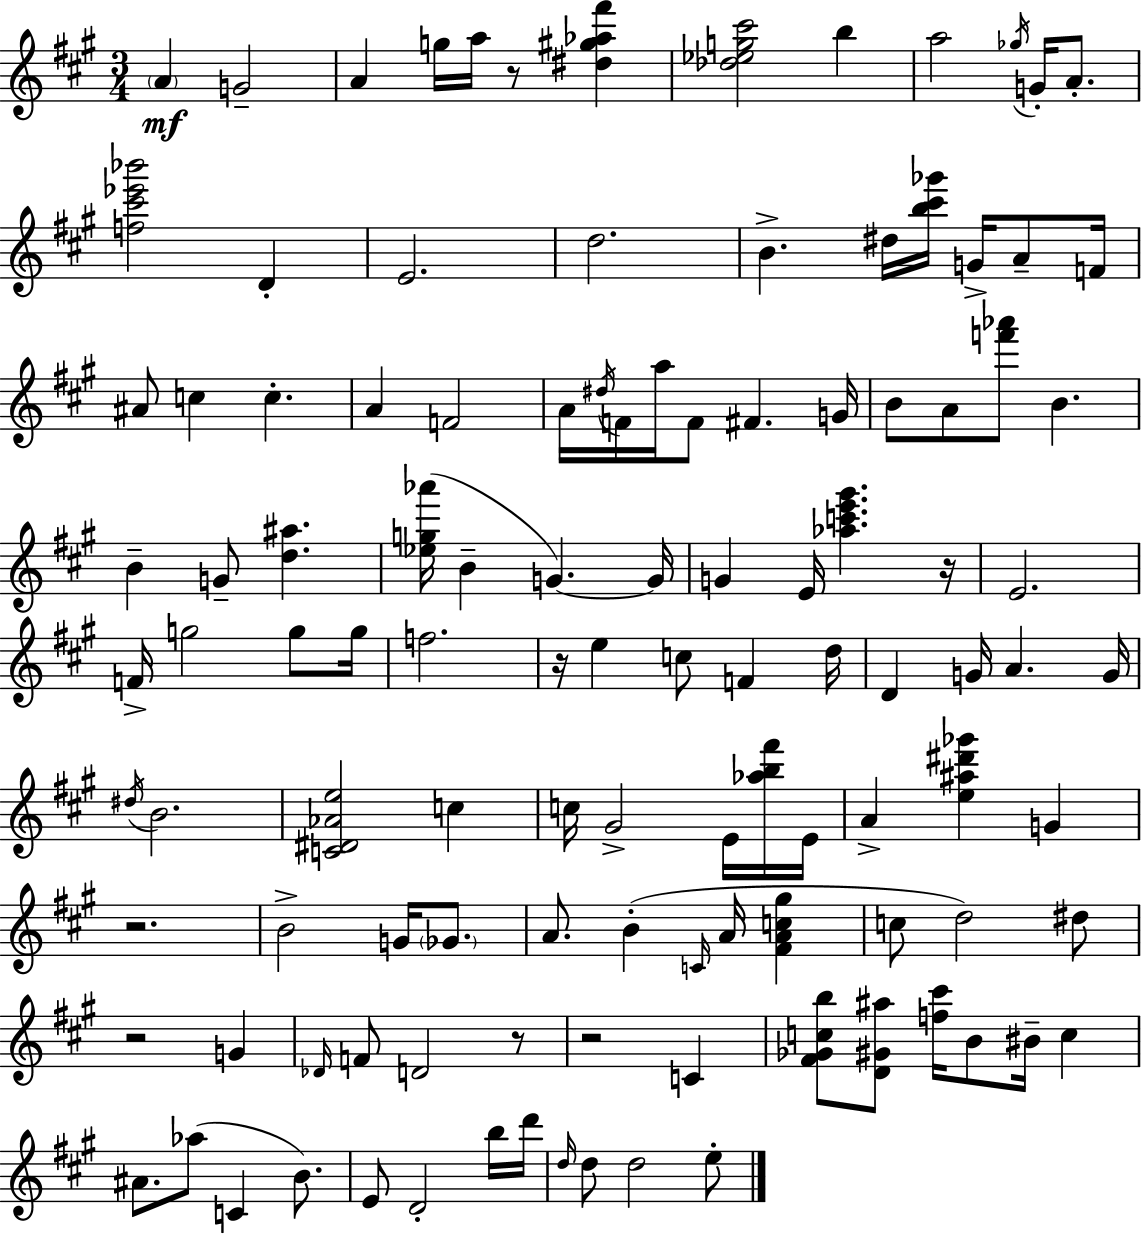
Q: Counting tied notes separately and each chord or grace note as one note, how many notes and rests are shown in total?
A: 115